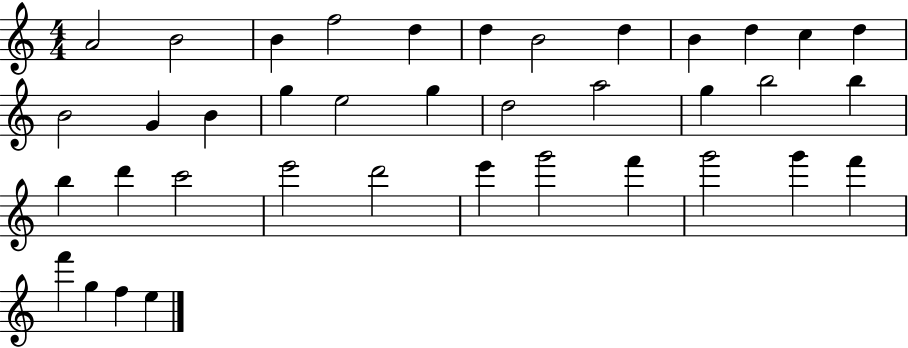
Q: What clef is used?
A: treble